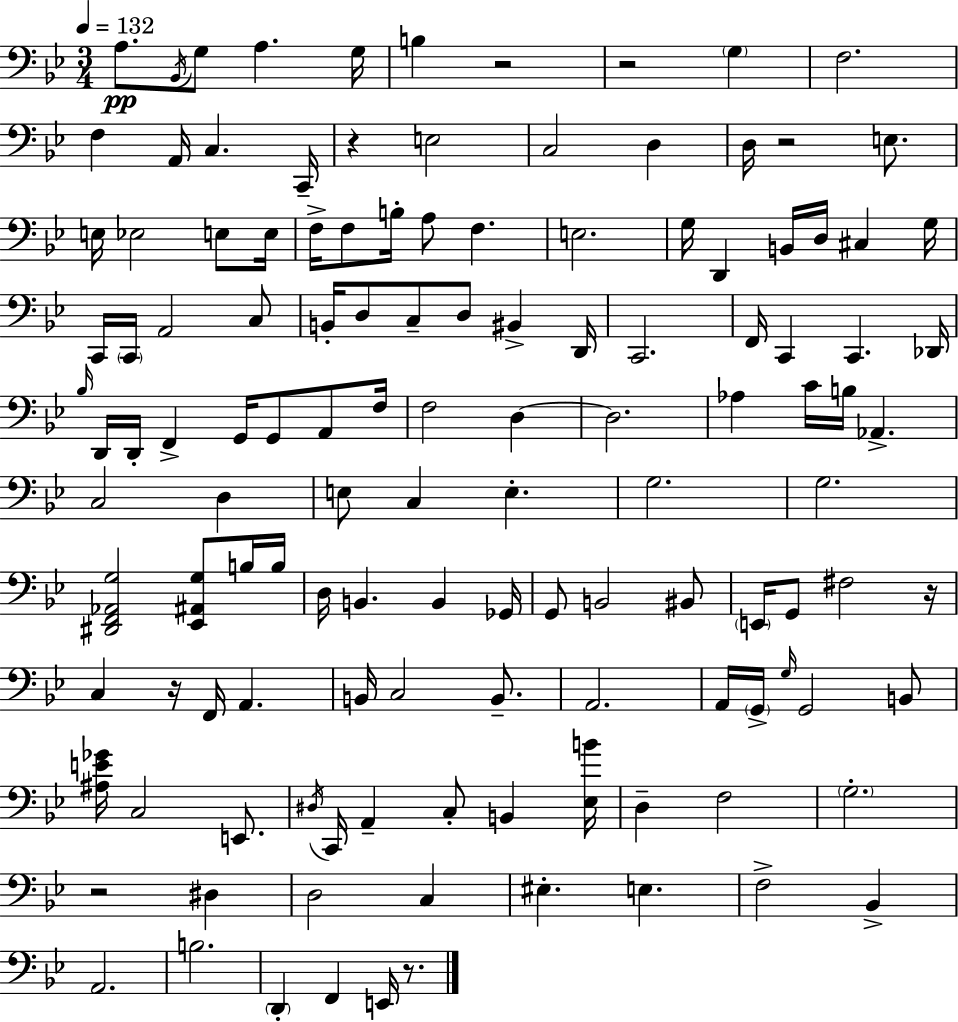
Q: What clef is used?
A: bass